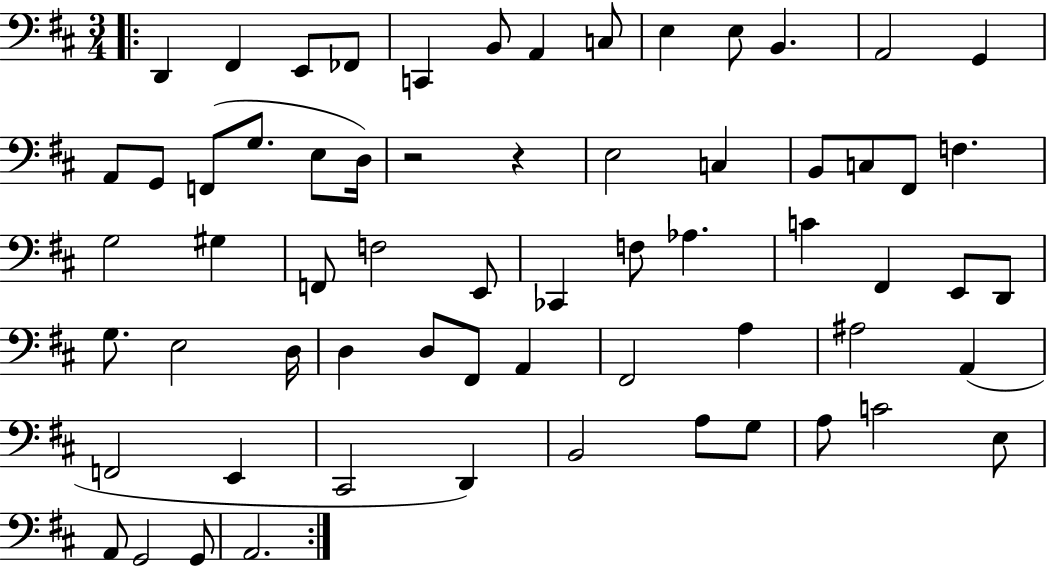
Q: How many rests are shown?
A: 2